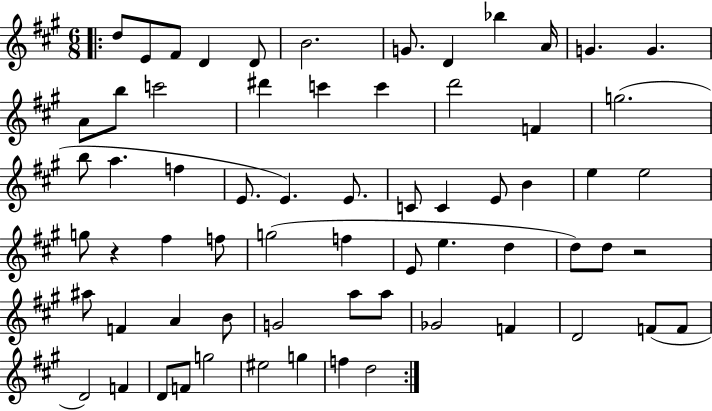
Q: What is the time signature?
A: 6/8